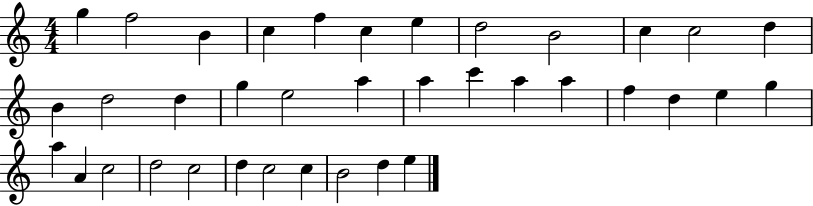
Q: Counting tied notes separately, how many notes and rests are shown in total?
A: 37